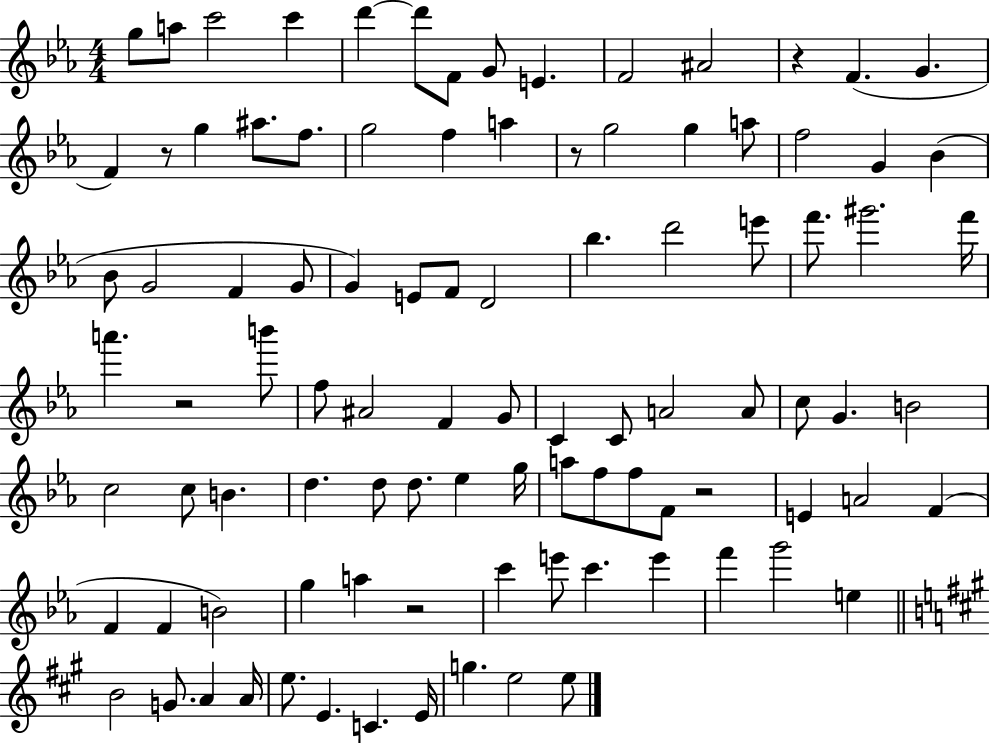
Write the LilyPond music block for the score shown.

{
  \clef treble
  \numericTimeSignature
  \time 4/4
  \key ees \major
  g''8 a''8 c'''2 c'''4 | d'''4~ d'''8 f'8 g'8 e'4. | f'2 ais'2 | r4 f'4.( g'4. | \break f'4) r8 g''4 ais''8. f''8. | g''2 f''4 a''4 | r8 g''2 g''4 a''8 | f''2 g'4 bes'4( | \break bes'8 g'2 f'4 g'8 | g'4) e'8 f'8 d'2 | bes''4. d'''2 e'''8 | f'''8. gis'''2. f'''16 | \break a'''4. r2 b'''8 | f''8 ais'2 f'4 g'8 | c'4 c'8 a'2 a'8 | c''8 g'4. b'2 | \break c''2 c''8 b'4. | d''4. d''8 d''8. ees''4 g''16 | a''8 f''8 f''8 f'8 r2 | e'4 a'2 f'4( | \break f'4 f'4 b'2) | g''4 a''4 r2 | c'''4 e'''8 c'''4. e'''4 | f'''4 g'''2 e''4 | \break \bar "||" \break \key a \major b'2 g'8. a'4 a'16 | e''8. e'4. c'4. e'16 | g''4. e''2 e''8 | \bar "|."
}